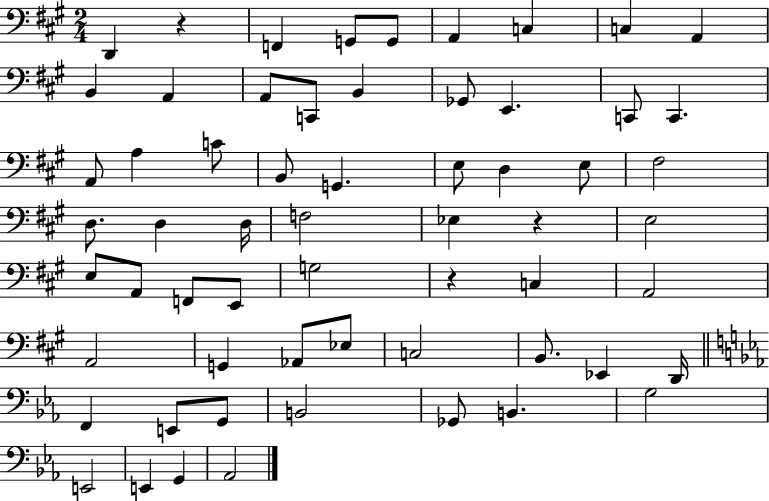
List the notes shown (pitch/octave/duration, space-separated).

D2/q R/q F2/q G2/e G2/e A2/q C3/q C3/q A2/q B2/q A2/q A2/e C2/e B2/q Gb2/e E2/q. C2/e C2/q. A2/e A3/q C4/e B2/e G2/q. E3/e D3/q E3/e F#3/h D3/e. D3/q D3/s F3/h Eb3/q R/q E3/h E3/e A2/e F2/e E2/e G3/h R/q C3/q A2/h A2/h G2/q Ab2/e Eb3/e C3/h B2/e. Eb2/q D2/s F2/q E2/e G2/e B2/h Gb2/e B2/q. G3/h E2/h E2/q G2/q Ab2/h